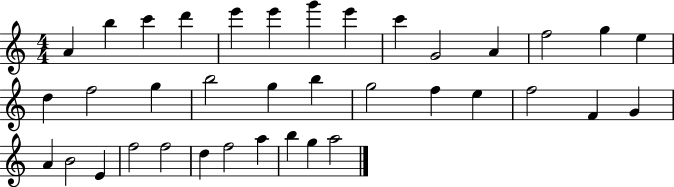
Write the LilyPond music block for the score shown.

{
  \clef treble
  \numericTimeSignature
  \time 4/4
  \key c \major
  a'4 b''4 c'''4 d'''4 | e'''4 e'''4 g'''4 e'''4 | c'''4 g'2 a'4 | f''2 g''4 e''4 | \break d''4 f''2 g''4 | b''2 g''4 b''4 | g''2 f''4 e''4 | f''2 f'4 g'4 | \break a'4 b'2 e'4 | f''2 f''2 | d''4 f''2 a''4 | b''4 g''4 a''2 | \break \bar "|."
}